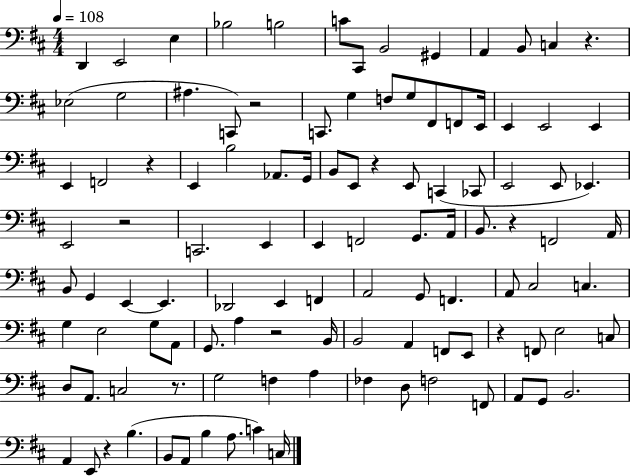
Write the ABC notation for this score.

X:1
T:
M:4/4
L:1/8
Q:1/4=108
K:D clef=bass
D,,2 E,,4 E,2 | _B,4 =B,4 | =C ^C,, B,,4 ^G,,2 | A,,2 B,, =C,2 z3 |
(_E,4 G,4 | ^A,3 =C,,) z4 | =C,,3/2 G,2 =F, G, ^F,, =F,, E,,/2 | E,,2 E,,4 E,,2 |
E,,2 =F,,4 z2 | E,,2 B,4 _A,,3/2 G,,/2 | B,, E,, z2 E,, (=C,,2 _C,, | E,,4 E,, _E,,3) |
E,,4 z4 | =C,,6 E,,2 | E,,2 =F,,4 G,,3/2 A,,/2 | B,,3/2 z2 =F,,4 A,,/2 |
B,, G,,2 E,,2- E,,3 | _D,,4 E,,2 =F,,2 | A,,4 G,, =F,,3 | A,, C,4 =C,3 |
G,2 E,4 G, A,, | G,,3/2 A,2 z4 B,,/2 | B,,4 A,,2 =F,, E,, | z2 =F,, E,4 =C, |
D, A,,3/2 =C,4 z3/2 | G,4 =F,2 A,2 | _F,2 D, =F,4 =F,, | A,, G,, B,,6 |
A,,2 E,, z2 (B,3 | B,, A,, B,2 A,3/2 =C2) =C,/2 |]